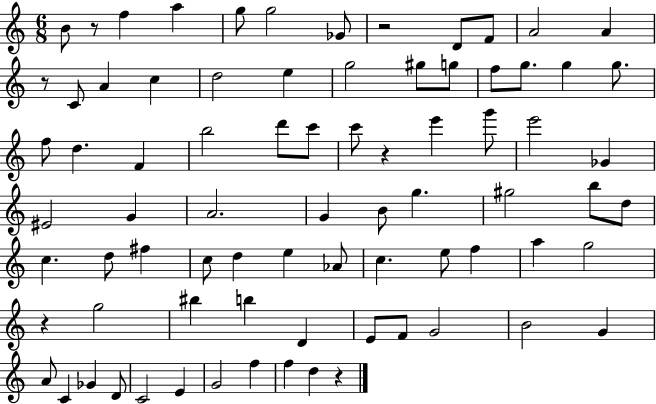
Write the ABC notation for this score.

X:1
T:
M:6/8
L:1/8
K:C
B z f2 a2 | g g4 _G | z4 D F | A4 A2 |
z C A2 c2 | d4 e2 | g4 ^g =g | f g3/2 g2 g3/2 |
f d3 F2 | b4 d' c' | c' z2 e'2 g' | e'4 _G2 |
^E4 G2 | A6 | G2 B g3 | ^g4 b d |
c3 d ^f2 | c d2 e2 _A | c3 e f2 | a2 g4 |
z2 g4 | ^b2 =b2 D2 | E F G4 | B4 G2 |
A C2 _G2 D | C4 E2 | G4 f2 | f2 d2 z2 |]